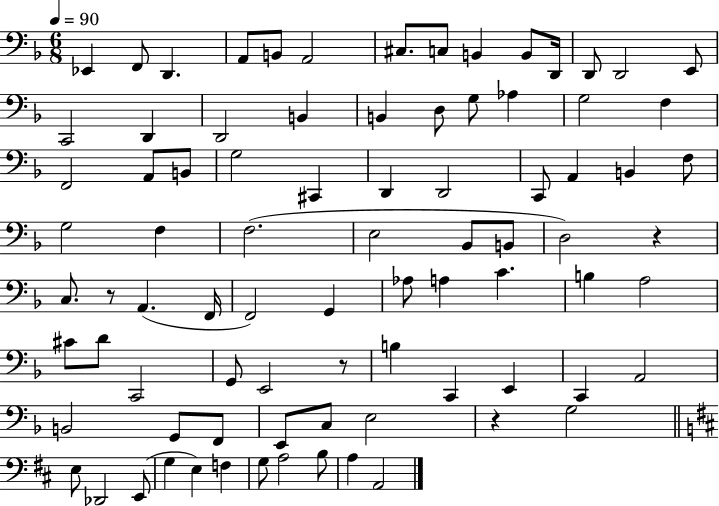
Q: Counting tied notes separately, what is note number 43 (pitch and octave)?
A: C3